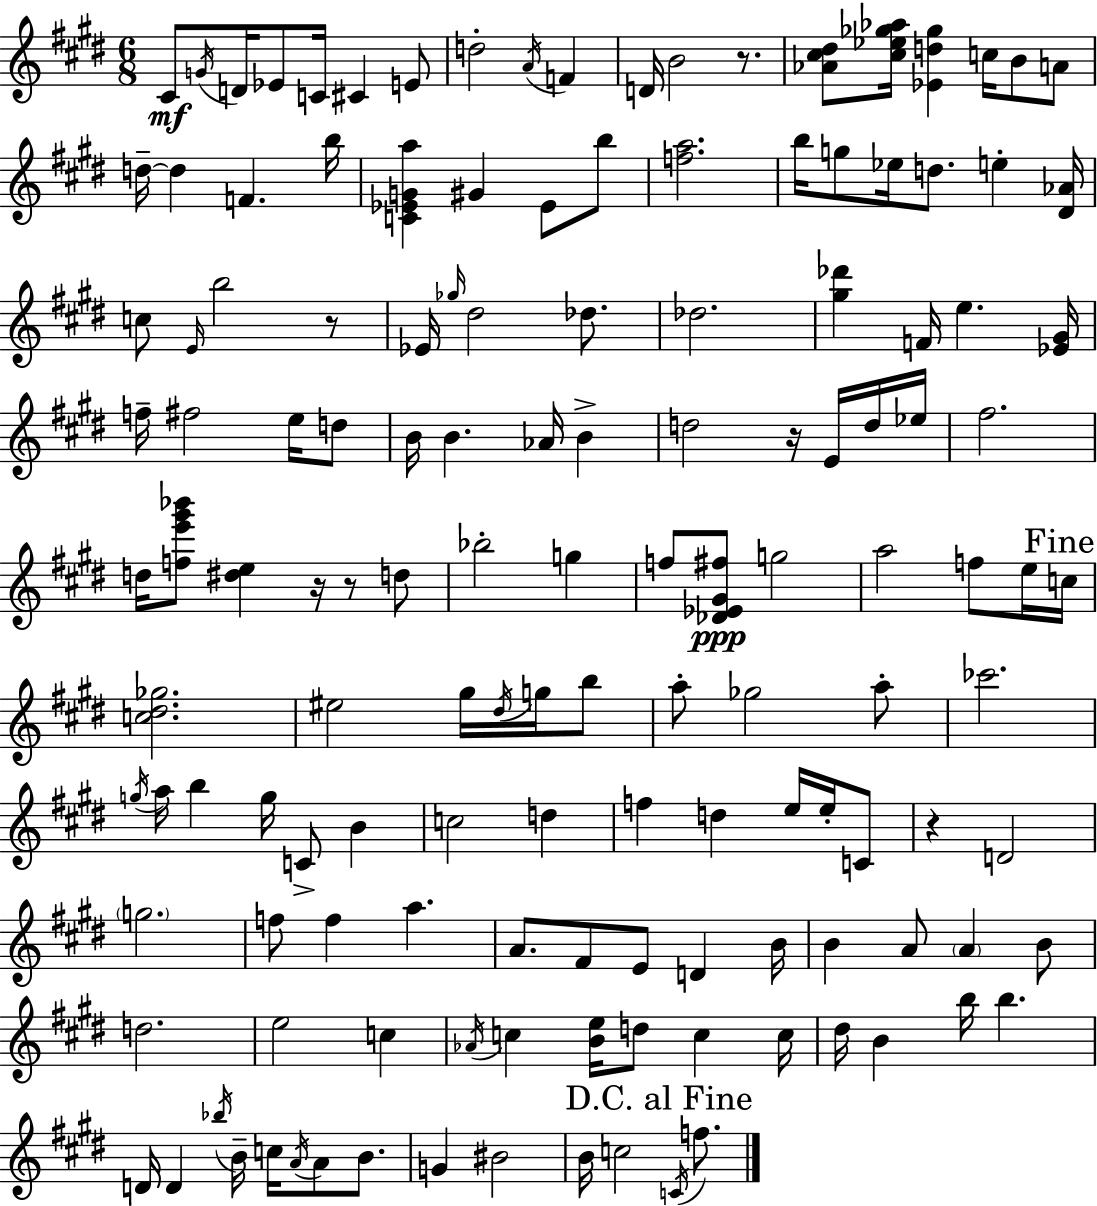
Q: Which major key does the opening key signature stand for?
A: E major